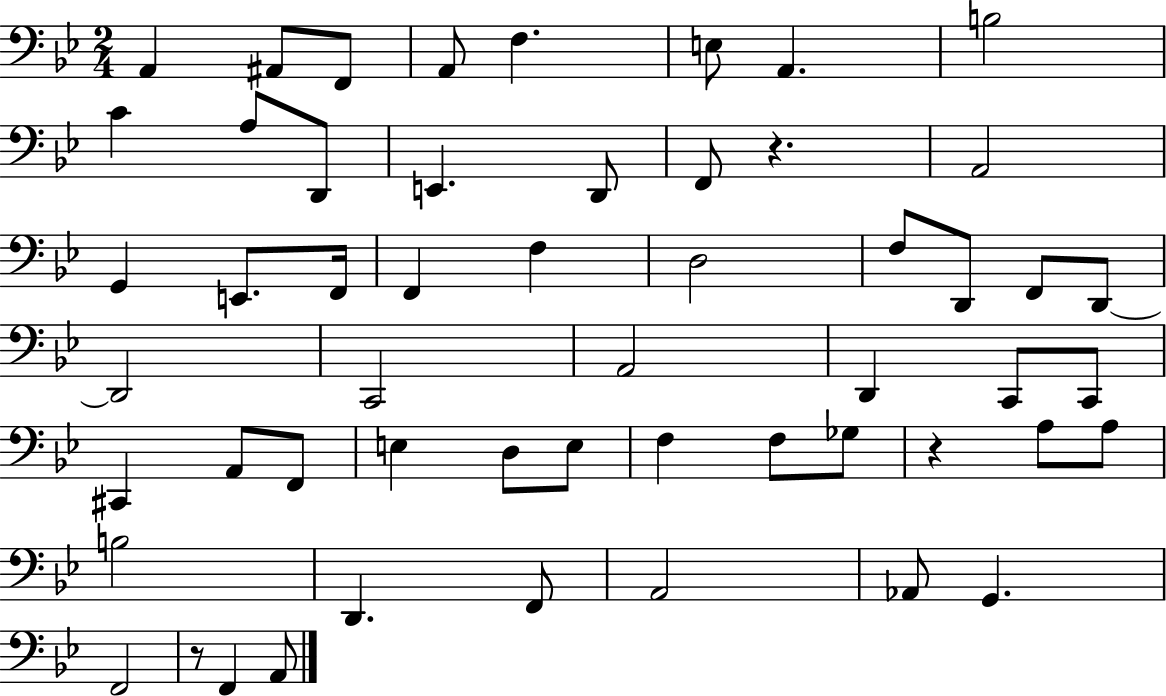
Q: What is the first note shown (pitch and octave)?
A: A2